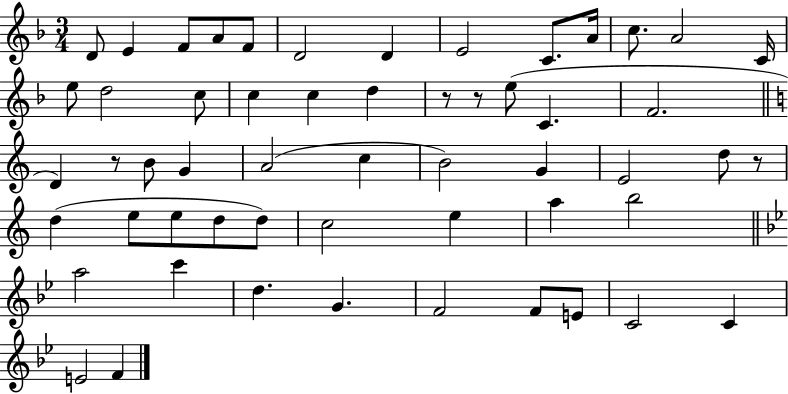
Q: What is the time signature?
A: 3/4